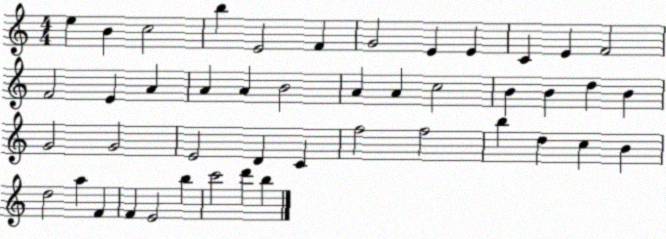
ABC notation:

X:1
T:
M:4/4
L:1/8
K:C
e2 B2 c4 | b2 E4 F2 | G4 E2 E2 | C2 E2 F4 |
F4 E2 A2 | A2 A2 B4 | A2 A2 c4 | B2 B2 d2 B2 |
G4 G4 | E4 D2 C2 | f4 f4 | b2 d2 c2 B2 |
d4 a2 F2 | F2 E4 b2 | c'4 d'2 b2 |]